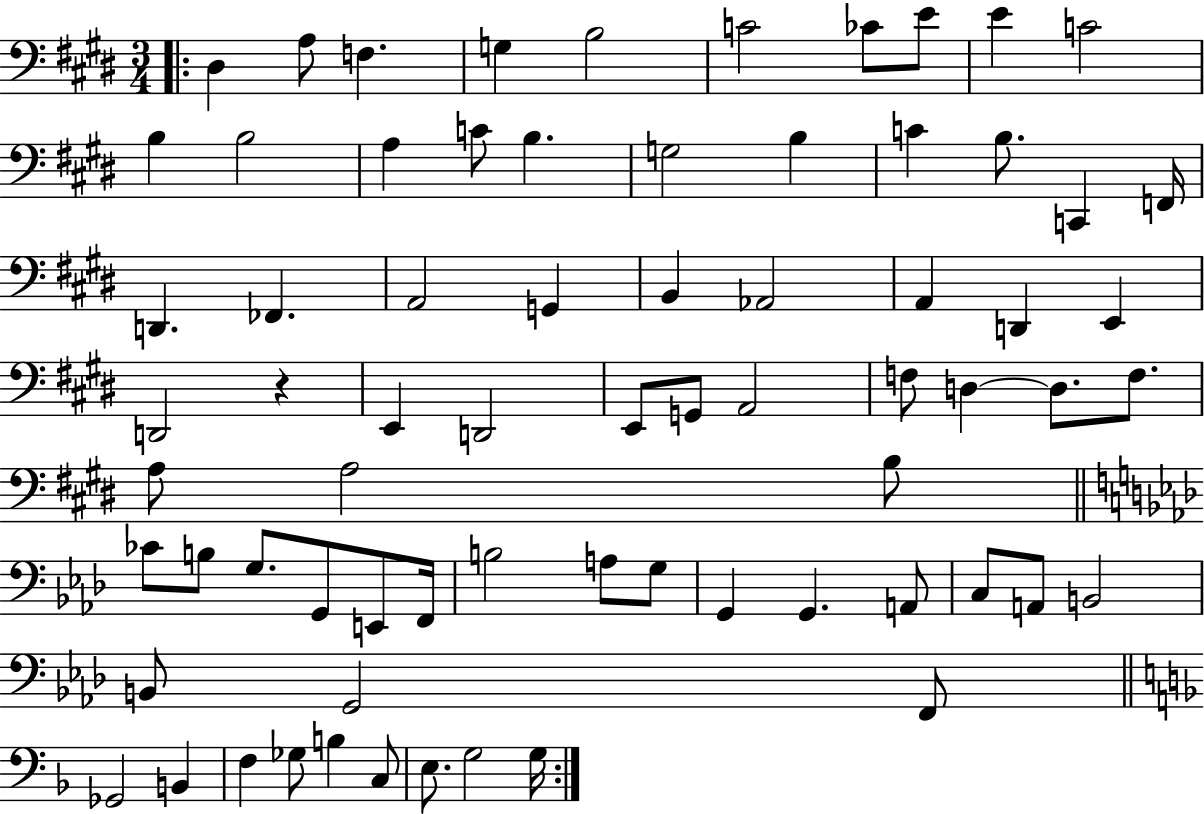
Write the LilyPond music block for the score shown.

{
  \clef bass
  \numericTimeSignature
  \time 3/4
  \key e \major
  \repeat volta 2 { \bar ".|:" dis4 a8 f4. | g4 b2 | c'2 ces'8 e'8 | e'4 c'2 | \break b4 b2 | a4 c'8 b4. | g2 b4 | c'4 b8. c,4 f,16 | \break d,4. fes,4. | a,2 g,4 | b,4 aes,2 | a,4 d,4 e,4 | \break d,2 r4 | e,4 d,2 | e,8 g,8 a,2 | f8 d4~ d8. f8. | \break a8 a2 b8 | \bar "||" \break \key aes \major ces'8 b8 g8. g,8 e,8 f,16 | b2 a8 g8 | g,4 g,4. a,8 | c8 a,8 b,2 | \break b,8 g,2 f,8 | \bar "||" \break \key f \major ges,2 b,4 | f4 ges8 b4 c8 | e8. g2 g16 | }
}